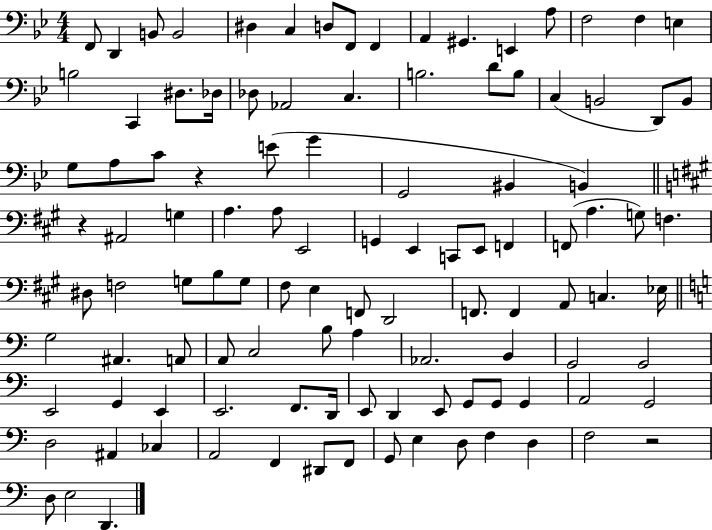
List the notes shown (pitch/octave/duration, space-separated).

F2/e D2/q B2/e B2/h D#3/q C3/q D3/e F2/e F2/q A2/q G#2/q. E2/q A3/e F3/h F3/q E3/q B3/h C2/q D#3/e. Db3/s Db3/e Ab2/h C3/q. B3/h. D4/e B3/e C3/q B2/h D2/e B2/e G3/e A3/e C4/e R/q E4/e G4/q G2/h B#2/q B2/q R/q A#2/h G3/q A3/q. A3/e E2/h G2/q E2/q C2/e E2/e F2/q F2/e A3/q. G3/e F3/q. D#3/e F3/h G3/e B3/e G3/e F#3/e E3/q F2/e D2/h F2/e. F2/q A2/e C3/q. Eb3/s G3/h A#2/q. A2/e A2/e C3/h B3/e A3/q Ab2/h. B2/q G2/h G2/h E2/h G2/q E2/q E2/h. F2/e. D2/s E2/e D2/q E2/e G2/e G2/e G2/q A2/h G2/h D3/h A#2/q Cb3/q A2/h F2/q D#2/e F2/e G2/e E3/q D3/e F3/q D3/q F3/h R/h D3/e E3/h D2/q.